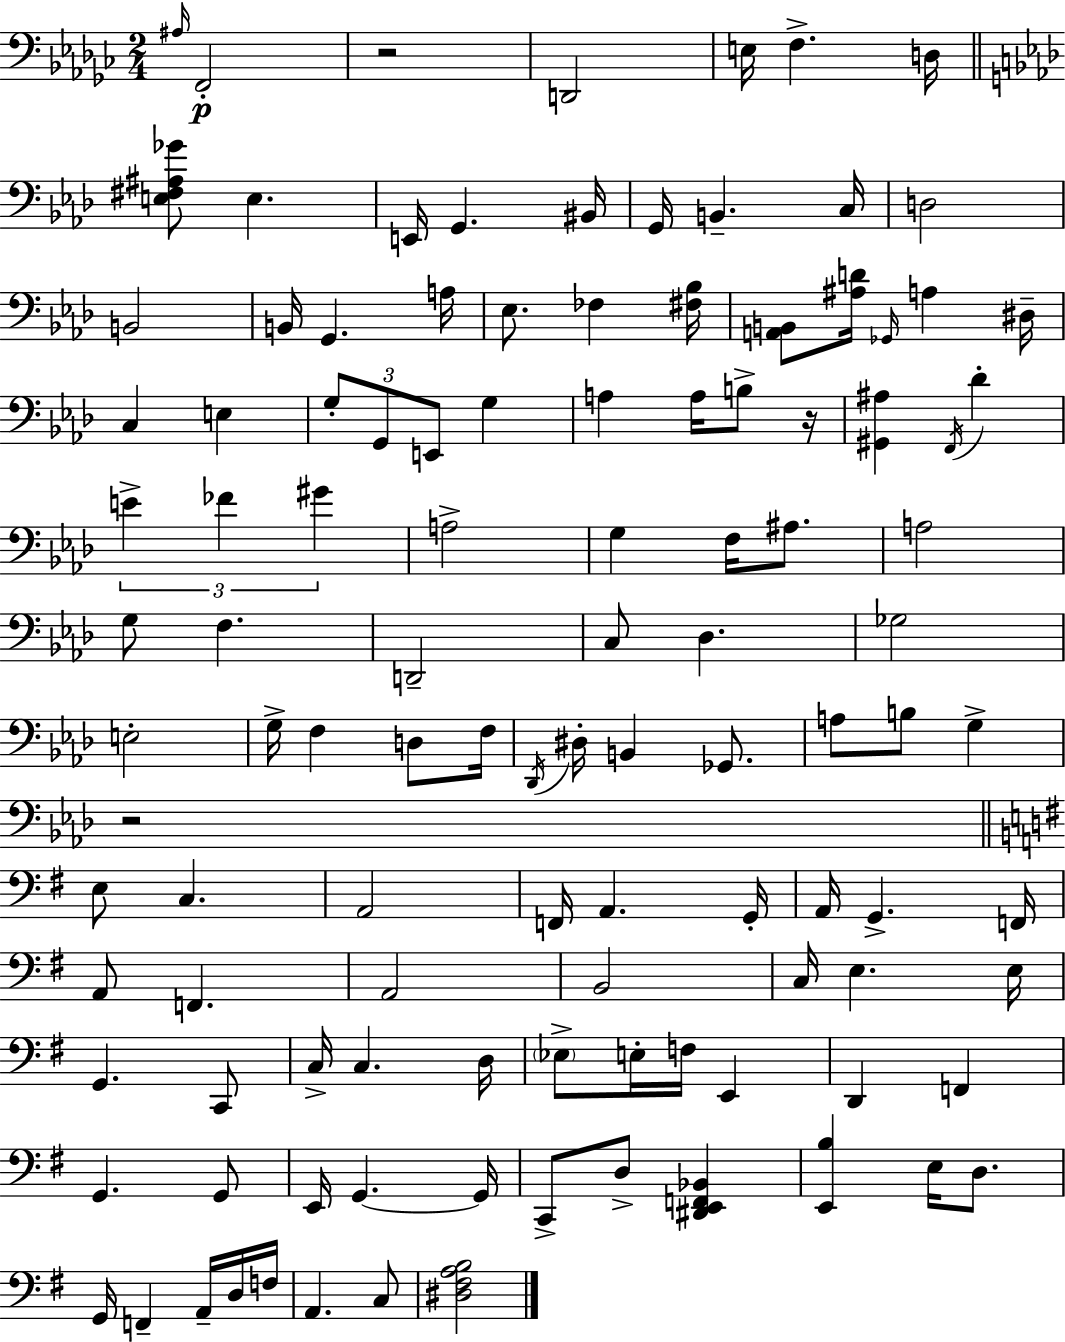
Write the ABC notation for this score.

X:1
T:
M:2/4
L:1/8
K:Ebm clef=bass
{^A,/2} !p!.F,,4 | z4 | =D,,4 | =E,/2 !accent!F,3 =D,/2 ||
K:Ab clef=bass
[=E,^F,^A,_G] =E,3 | =E,,/2 G,,3 ^B,,/2 | G,,/2 !tenuto!=B,,3 C,/2 | =D,4 |
=B,,4 | =B,,/2 G,,3 =A,/2 | E,3/2 _F,2 [^F,B,]/2 | [=A,,=B,,] [^A,=D]/2 {_G,,/2} =A,2 !tenuto!^D,/2 |
C,2 =E,2 | (3.G, G,, =E,, G,2 | =A,2 =A,/2 !accent!=B, z/2 | [^G,,^A,]2 {/F,,/2} .D2 |
(3!accent!=E2 _F2 ^G2 | !accent!=A,4 | G,2 F,/2 ^A,3/2 | =A,4 |
G, F,3 | !tenuto!=D,,4 | C, D,3 | _G,4 |
.=E,4 | !accent!G,/2 F,2 =D, F,/2 | {/D,,/2} .^D,/2 =B,,2 _G,,3/2 | =A, =B, !accent!G,2 |
z4 ||
K:Em clef=bass
E, C,3 | A,,4 | =F,,/2 A,,3 .G,,/2 | A,,/2 !accent!G,,3 =F,,/2 |
A,, =F,,3 | A,,4 | B,,4 | C,/2 E,3 E,/2 |
G,,3 C,, | !accent!C,/2 C,3 D,/2 | !accent!_E, .=E,/2 =F,/2 =E,,2 | D,,2 =F,,2 |
G,,3 G,, | E,,/2 G,,3- G,,/2 | !accent!C,, !accent!D, [^D,,E,,=F,,_B,,]2 | [E,,B,]2 E,/2 D,3/2 |
G,,/2 !tenuto!=F,,2 !tenuto!A,,/2 D,/2 =F,/2 | A,,3 C, | [^D,F,A,B,]4 |]